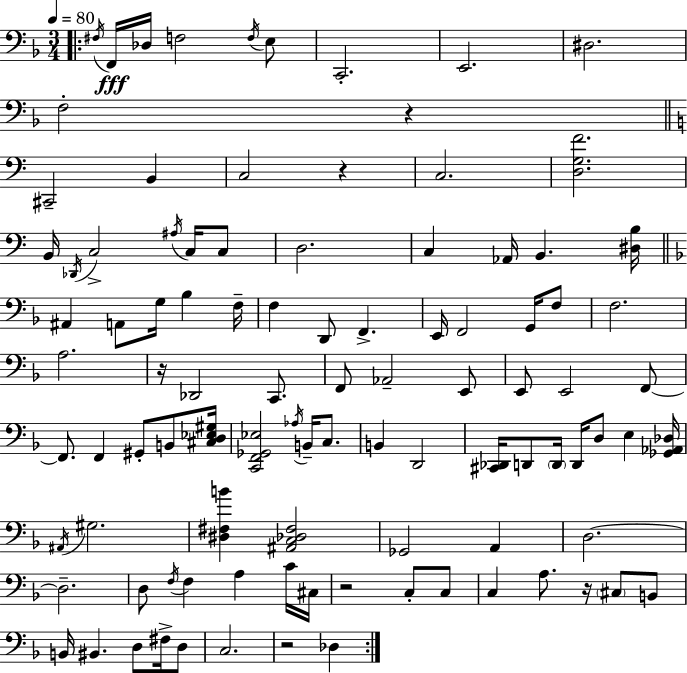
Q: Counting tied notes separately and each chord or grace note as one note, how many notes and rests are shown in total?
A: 99